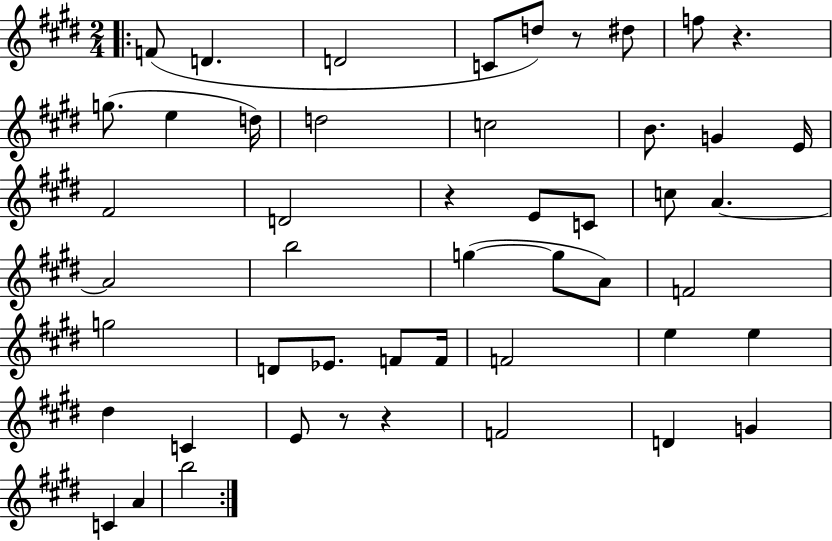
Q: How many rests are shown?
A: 5